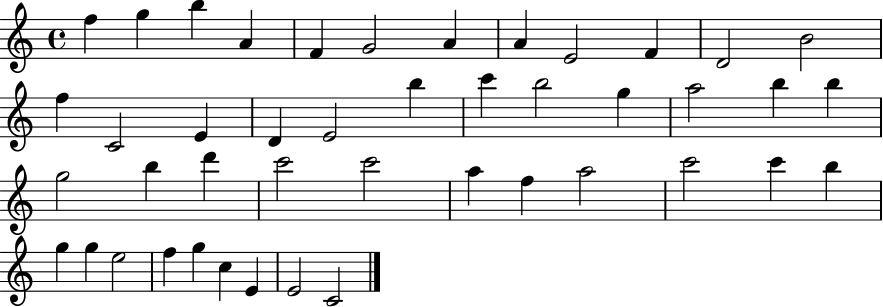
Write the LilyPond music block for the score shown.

{
  \clef treble
  \time 4/4
  \defaultTimeSignature
  \key c \major
  f''4 g''4 b''4 a'4 | f'4 g'2 a'4 | a'4 e'2 f'4 | d'2 b'2 | \break f''4 c'2 e'4 | d'4 e'2 b''4 | c'''4 b''2 g''4 | a''2 b''4 b''4 | \break g''2 b''4 d'''4 | c'''2 c'''2 | a''4 f''4 a''2 | c'''2 c'''4 b''4 | \break g''4 g''4 e''2 | f''4 g''4 c''4 e'4 | e'2 c'2 | \bar "|."
}